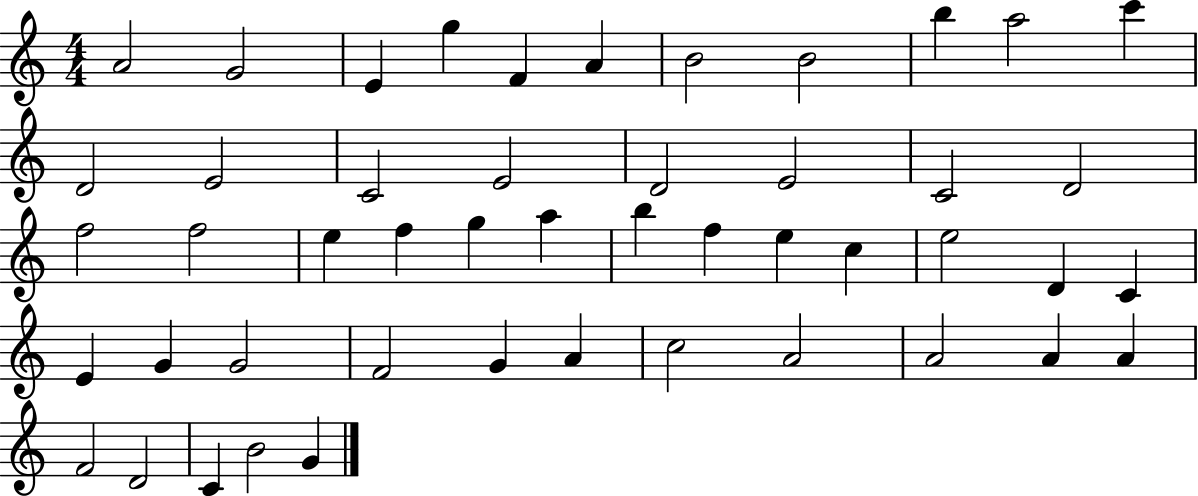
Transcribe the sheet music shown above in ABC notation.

X:1
T:
M:4/4
L:1/8
K:C
A4 G4 | E2 g2 F2 A2 | B4 B4 | b2 a4 c'2 |
D4 E4 | C4 E4 | D4 E4 | C4 D4 |
f4 f4 | e2 f2 g2 a2 | b2 f2 e2 c2 | e4 D2 C2 |
E2 G2 G4 | F4 G2 A2 | c4 A4 | A4 A2 A2 |
F4 D4 | C2 B4 G2 |]